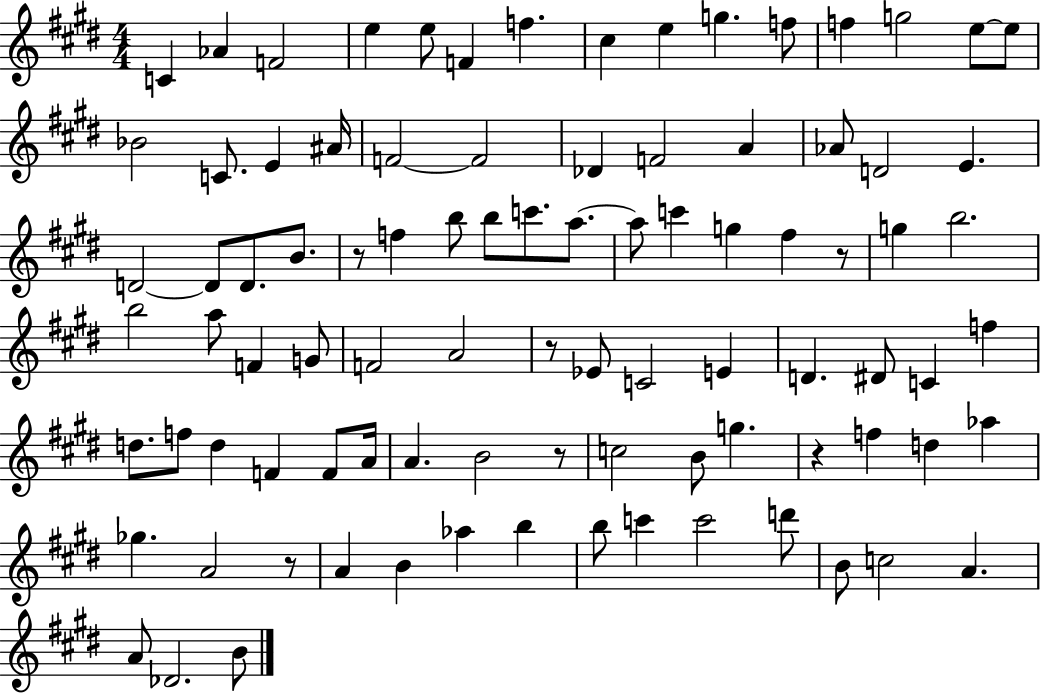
{
  \clef treble
  \numericTimeSignature
  \time 4/4
  \key e \major
  c'4 aes'4 f'2 | e''4 e''8 f'4 f''4. | cis''4 e''4 g''4. f''8 | f''4 g''2 e''8~ e''8 | \break bes'2 c'8. e'4 ais'16 | f'2~ f'2 | des'4 f'2 a'4 | aes'8 d'2 e'4. | \break d'2~ d'8 d'8. b'8. | r8 f''4 b''8 b''8 c'''8. a''8.~ | a''8 c'''4 g''4 fis''4 r8 | g''4 b''2. | \break b''2 a''8 f'4 g'8 | f'2 a'2 | r8 ees'8 c'2 e'4 | d'4. dis'8 c'4 f''4 | \break d''8. f''8 d''4 f'4 f'8 a'16 | a'4. b'2 r8 | c''2 b'8 g''4. | r4 f''4 d''4 aes''4 | \break ges''4. a'2 r8 | a'4 b'4 aes''4 b''4 | b''8 c'''4 c'''2 d'''8 | b'8 c''2 a'4. | \break a'8 des'2. b'8 | \bar "|."
}